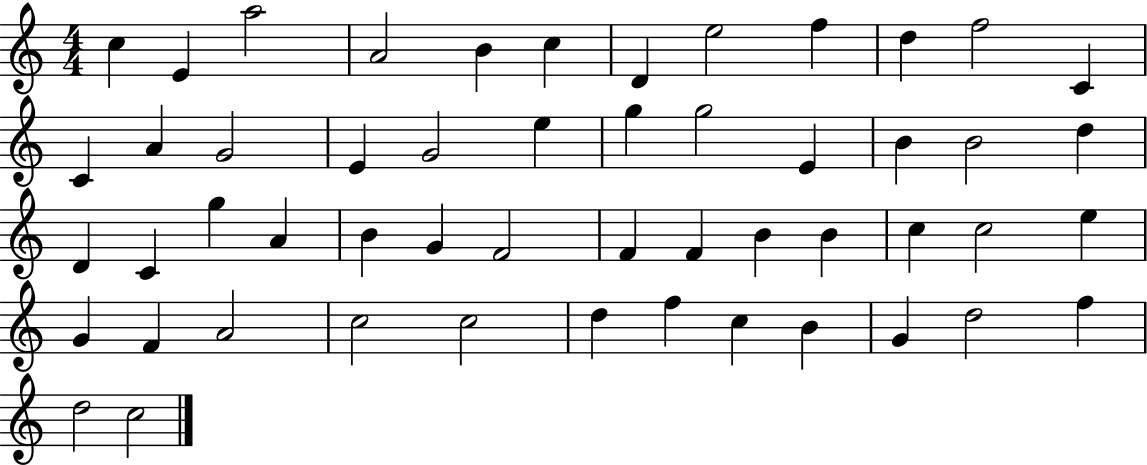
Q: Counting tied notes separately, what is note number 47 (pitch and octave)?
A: B4